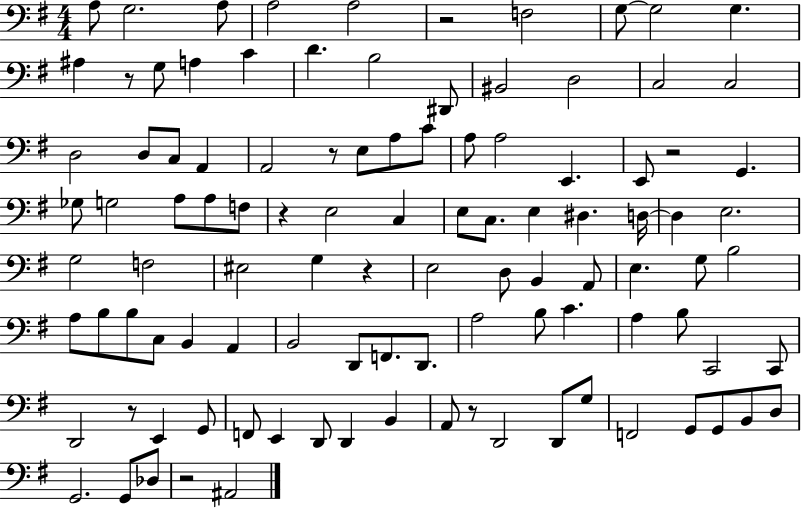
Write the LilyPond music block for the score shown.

{
  \clef bass
  \numericTimeSignature
  \time 4/4
  \key g \major
  a8 g2. a8 | a2 a2 | r2 f2 | g8~ g2 g4. | \break ais4 r8 g8 a4 c'4 | d'4. b2 dis,8 | bis,2 d2 | c2 c2 | \break d2 d8 c8 a,4 | a,2 r8 e8 a8 c'8 | a8 a2 e,4. | e,8 r2 g,4. | \break ges8 g2 a8 a8 f8 | r4 e2 c4 | e8 c8. e4 dis4. d16~ | d4 e2. | \break g2 f2 | eis2 g4 r4 | e2 d8 b,4 a,8 | e4. g8 b2 | \break a8 b8 b8 c8 b,4 a,4 | b,2 d,8 f,8. d,8. | a2 b8 c'4. | a4 b8 c,2 c,8 | \break d,2 r8 e,4 g,8 | f,8 e,4 d,8 d,4 b,4 | a,8 r8 d,2 d,8 g8 | f,2 g,8 g,8 b,8 d8 | \break g,2. g,8 des8 | r2 ais,2 | \bar "|."
}